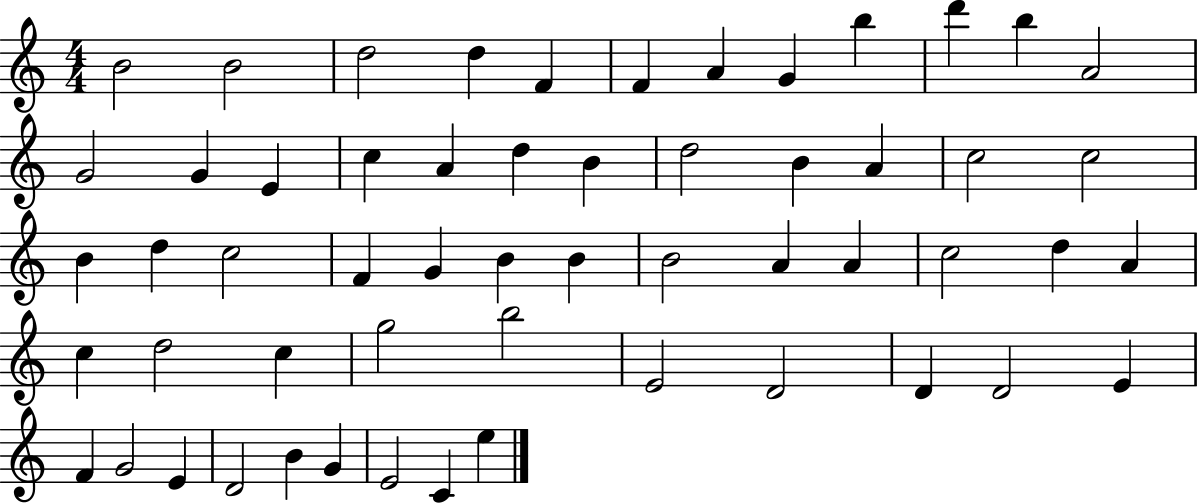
B4/h B4/h D5/h D5/q F4/q F4/q A4/q G4/q B5/q D6/q B5/q A4/h G4/h G4/q E4/q C5/q A4/q D5/q B4/q D5/h B4/q A4/q C5/h C5/h B4/q D5/q C5/h F4/q G4/q B4/q B4/q B4/h A4/q A4/q C5/h D5/q A4/q C5/q D5/h C5/q G5/h B5/h E4/h D4/h D4/q D4/h E4/q F4/q G4/h E4/q D4/h B4/q G4/q E4/h C4/q E5/q